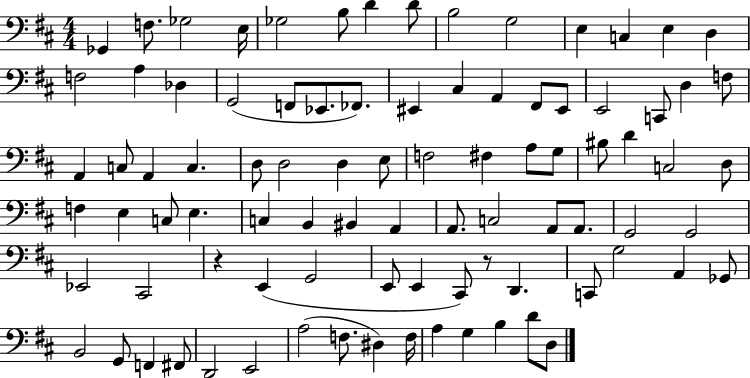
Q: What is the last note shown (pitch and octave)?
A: D3